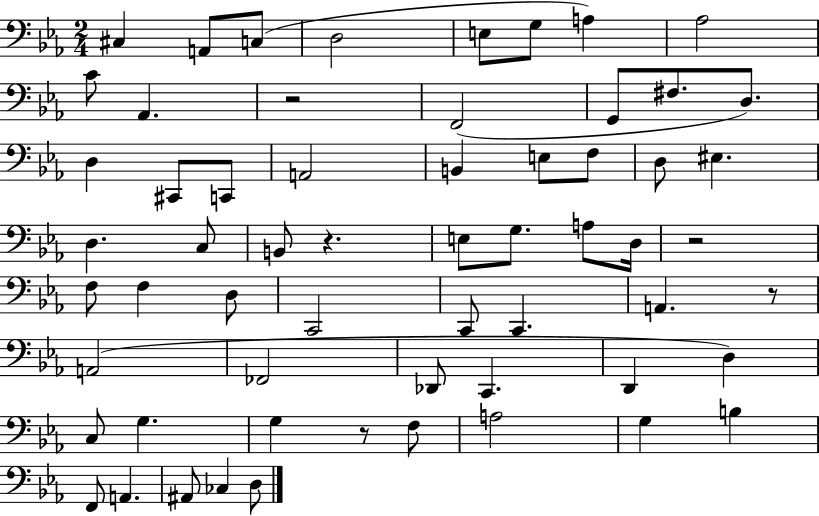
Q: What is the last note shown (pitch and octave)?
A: D3